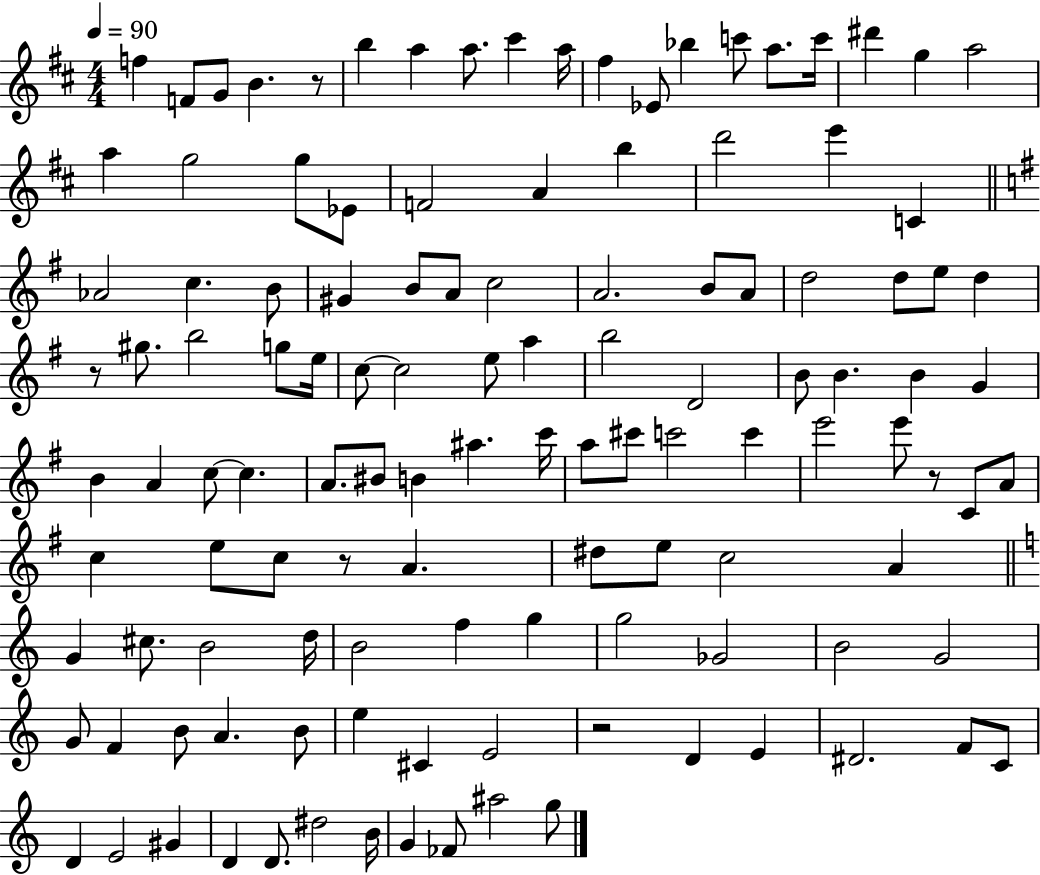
F5/q F4/e G4/e B4/q. R/e B5/q A5/q A5/e. C#6/q A5/s F#5/q Eb4/e Bb5/q C6/e A5/e. C6/s D#6/q G5/q A5/h A5/q G5/h G5/e Eb4/e F4/h A4/q B5/q D6/h E6/q C4/q Ab4/h C5/q. B4/e G#4/q B4/e A4/e C5/h A4/h. B4/e A4/e D5/h D5/e E5/e D5/q R/e G#5/e. B5/h G5/e E5/s C5/e C5/h E5/e A5/q B5/h D4/h B4/e B4/q. B4/q G4/q B4/q A4/q C5/e C5/q. A4/e. B#4/e B4/q A#5/q. C6/s A5/e C#6/e C6/h C6/q E6/h E6/e R/e C4/e A4/e C5/q E5/e C5/e R/e A4/q. D#5/e E5/e C5/h A4/q G4/q C#5/e. B4/h D5/s B4/h F5/q G5/q G5/h Gb4/h B4/h G4/h G4/e F4/q B4/e A4/q. B4/e E5/q C#4/q E4/h R/h D4/q E4/q D#4/h. F4/e C4/e D4/q E4/h G#4/q D4/q D4/e. D#5/h B4/s G4/q Fb4/e A#5/h G5/e